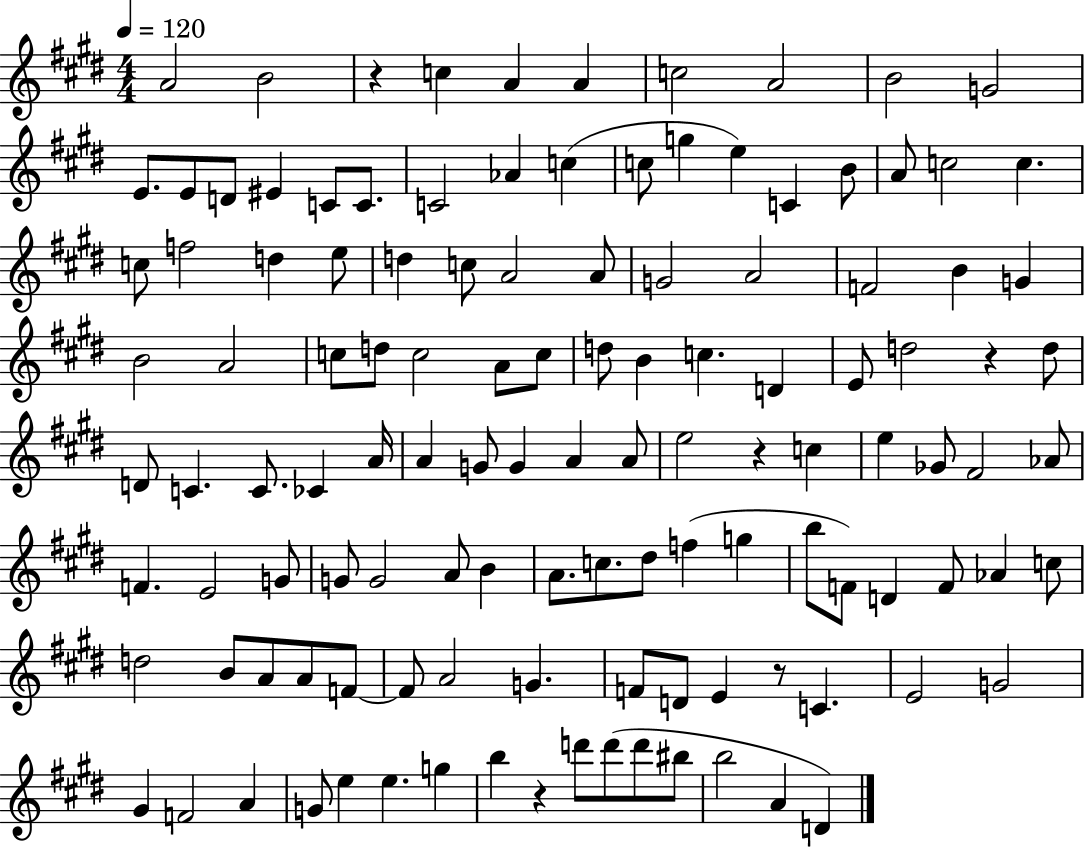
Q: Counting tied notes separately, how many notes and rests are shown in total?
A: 121